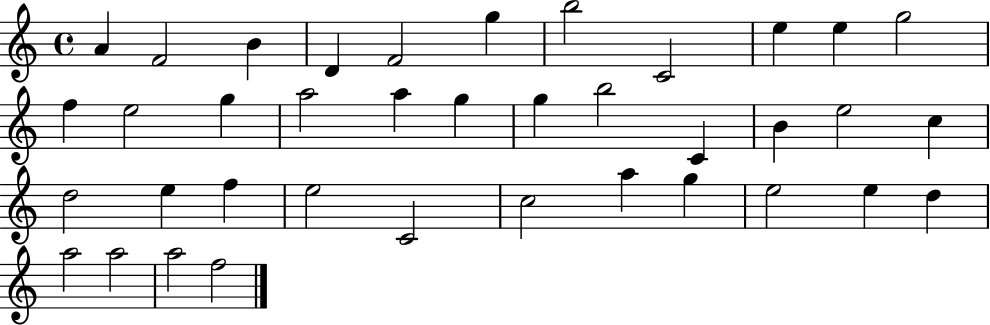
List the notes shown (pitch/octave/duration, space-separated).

A4/q F4/h B4/q D4/q F4/h G5/q B5/h C4/h E5/q E5/q G5/h F5/q E5/h G5/q A5/h A5/q G5/q G5/q B5/h C4/q B4/q E5/h C5/q D5/h E5/q F5/q E5/h C4/h C5/h A5/q G5/q E5/h E5/q D5/q A5/h A5/h A5/h F5/h